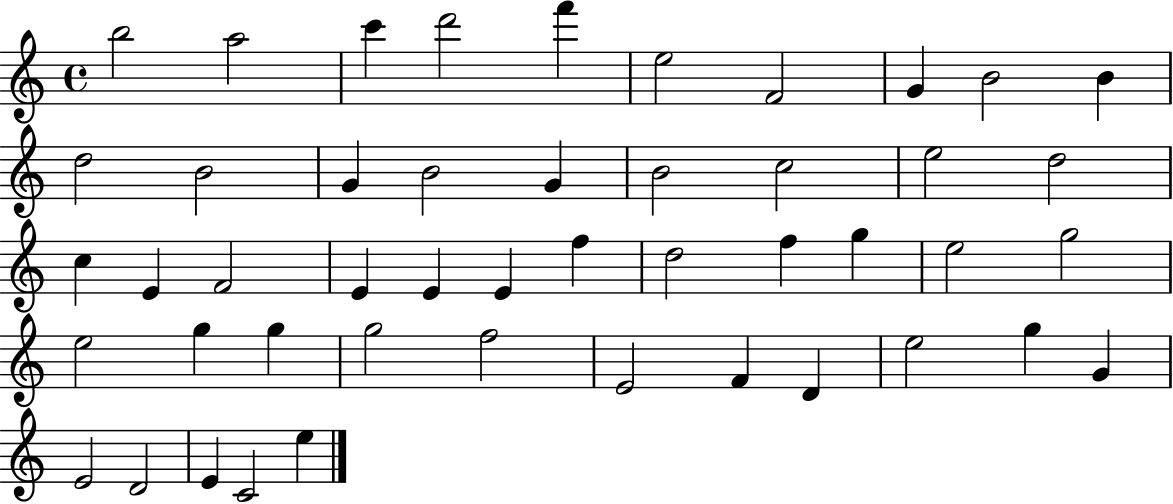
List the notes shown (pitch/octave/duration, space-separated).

B5/h A5/h C6/q D6/h F6/q E5/h F4/h G4/q B4/h B4/q D5/h B4/h G4/q B4/h G4/q B4/h C5/h E5/h D5/h C5/q E4/q F4/h E4/q E4/q E4/q F5/q D5/h F5/q G5/q E5/h G5/h E5/h G5/q G5/q G5/h F5/h E4/h F4/q D4/q E5/h G5/q G4/q E4/h D4/h E4/q C4/h E5/q